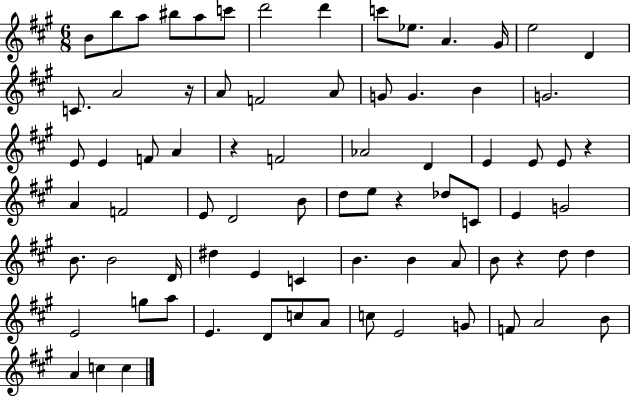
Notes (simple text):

B4/e B5/e A5/e B#5/e A5/e C6/e D6/h D6/q C6/e Eb5/e. A4/q. G#4/s E5/h D4/q C4/e. A4/h R/s A4/e F4/h A4/e G4/e G4/q. B4/q G4/h. E4/e E4/q F4/e A4/q R/q F4/h Ab4/h D4/q E4/q E4/e E4/e R/q A4/q F4/h E4/e D4/h B4/e D5/e E5/e R/q Db5/e C4/e E4/q G4/h B4/e. B4/h D4/s D#5/q E4/q C4/q B4/q. B4/q A4/e B4/e R/q D5/e D5/q E4/h G5/e A5/e E4/q. D4/e C5/e A4/e C5/e E4/h G4/e F4/e A4/h B4/e A4/q C5/q C5/q